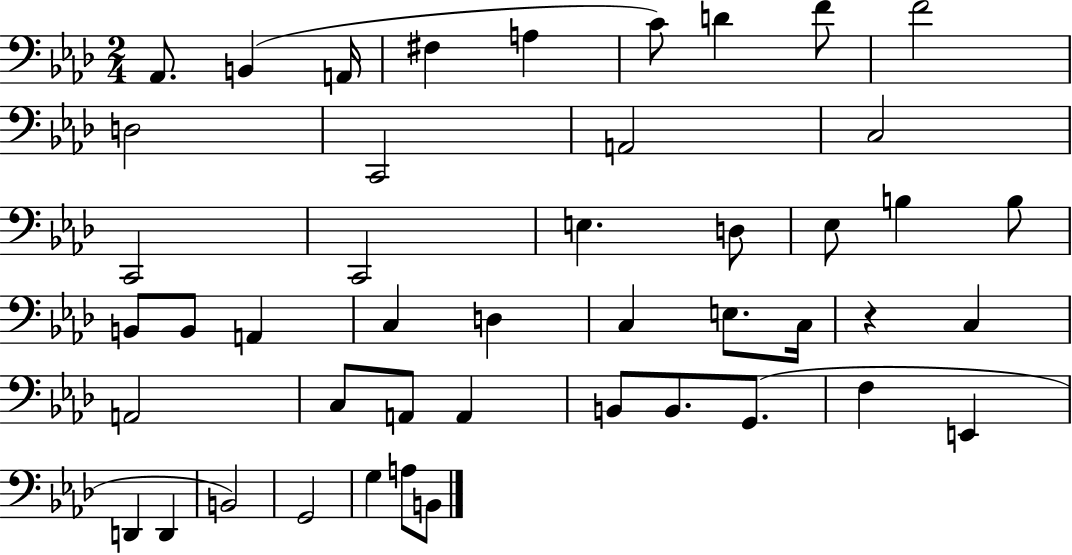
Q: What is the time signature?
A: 2/4